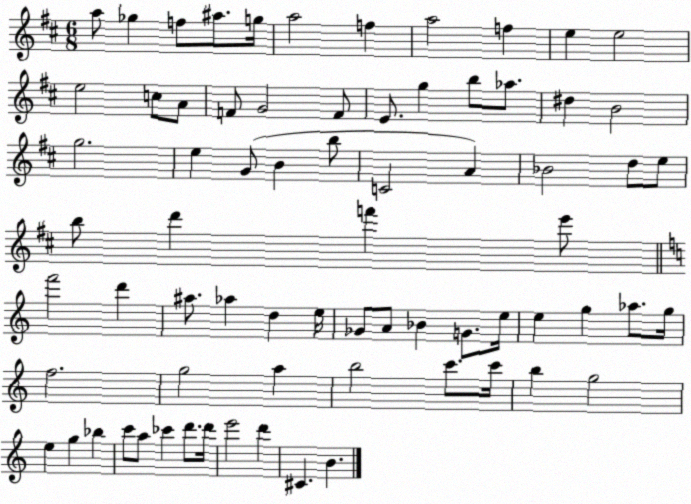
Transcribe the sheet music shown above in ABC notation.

X:1
T:
M:6/8
L:1/8
K:D
a _g2 =f ^a3/2 =g/2 | a4 =f2 | a4 =f2 | e2 e4 |
e4 =c A | =F G4 =F | E3/2 g2 b _a3/2 | ^d2 B4 |
g6 | e2 (G B2 b | =C4 A2) | _B4 d e |
b d'2 =f'2 e' ||
K:C
f'4 d'2 | ^a3/2 _a2 d2 e/2 | _G A _B2 =G3/2 e/2 | e2 g2 _a3/2 g/2 |
f6 | g4 a2 | b4 c'3/2 c'/2 | b2 g4 |
e2 g2 _b2 | c' a _c'2 d'3/2 d'/2 | e'4 d'2 | ^C3 B3 |]